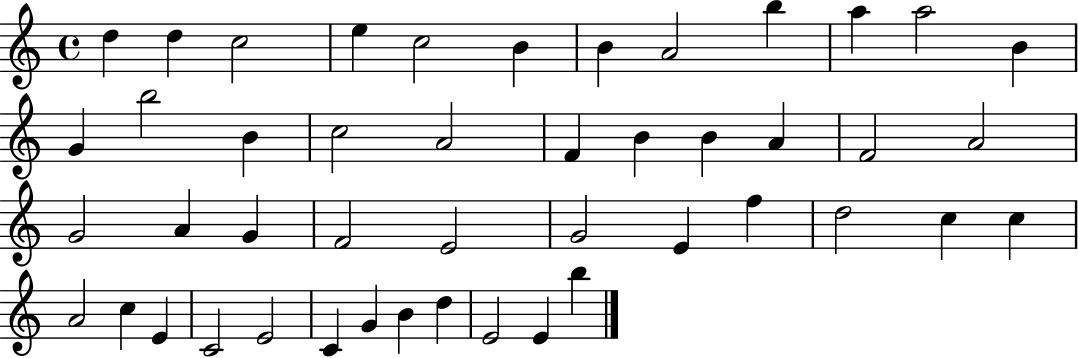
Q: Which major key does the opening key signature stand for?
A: C major